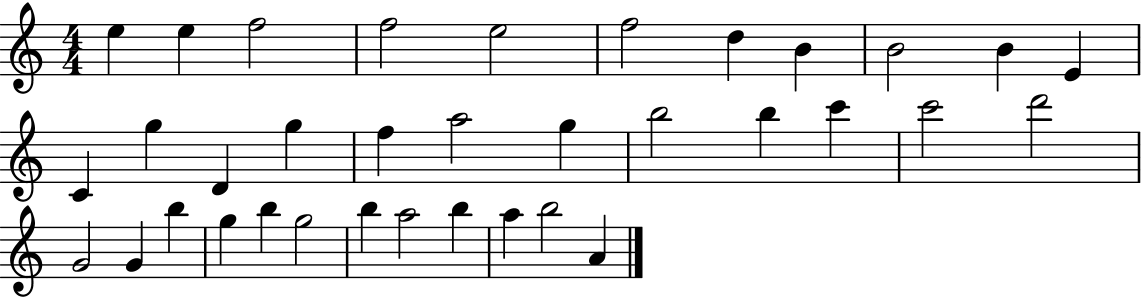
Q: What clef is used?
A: treble